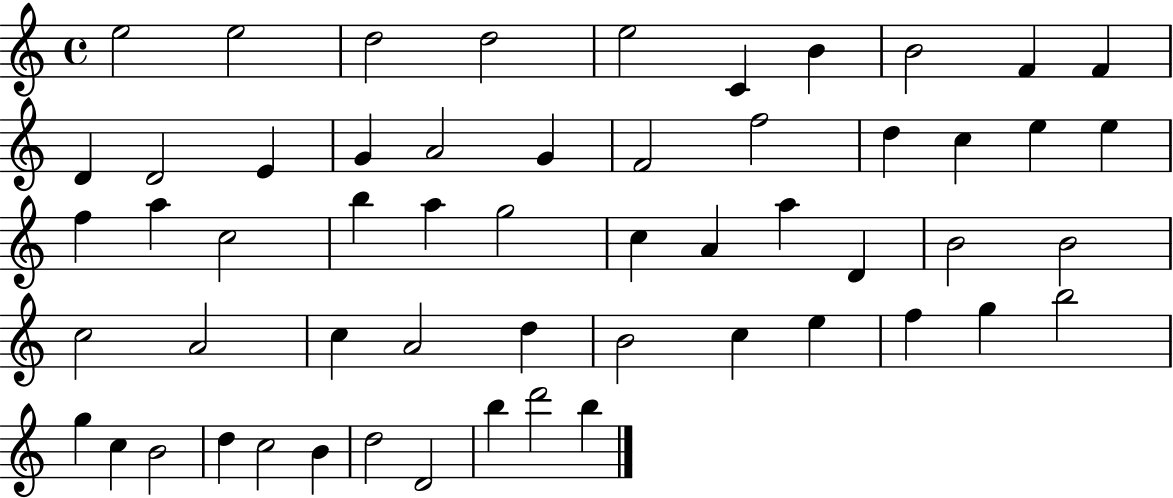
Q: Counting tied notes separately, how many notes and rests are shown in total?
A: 56